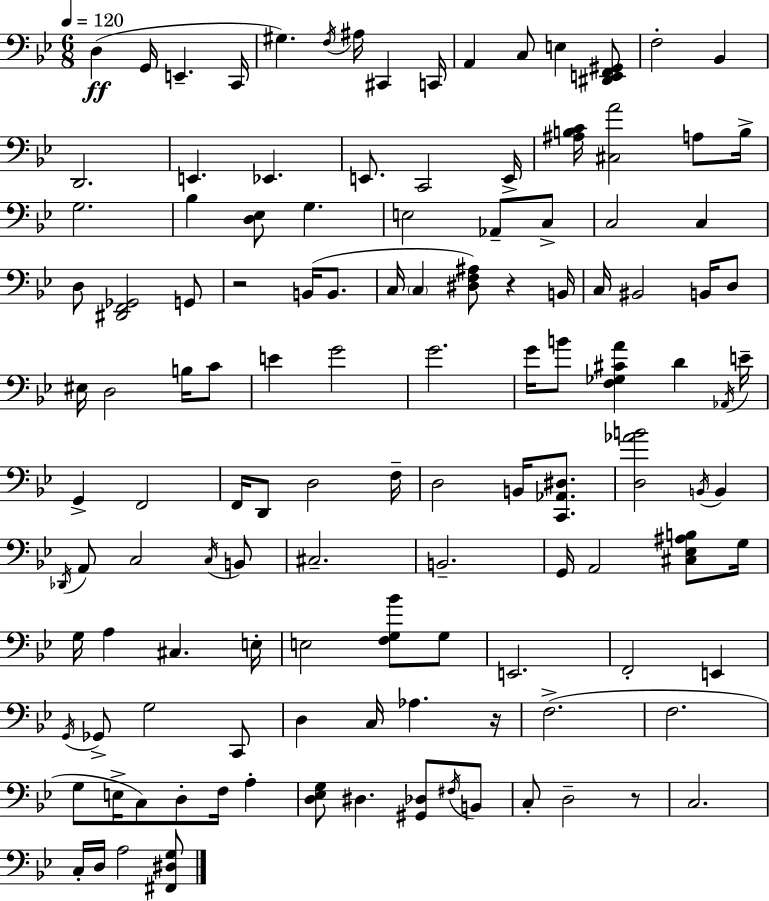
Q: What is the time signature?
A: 6/8